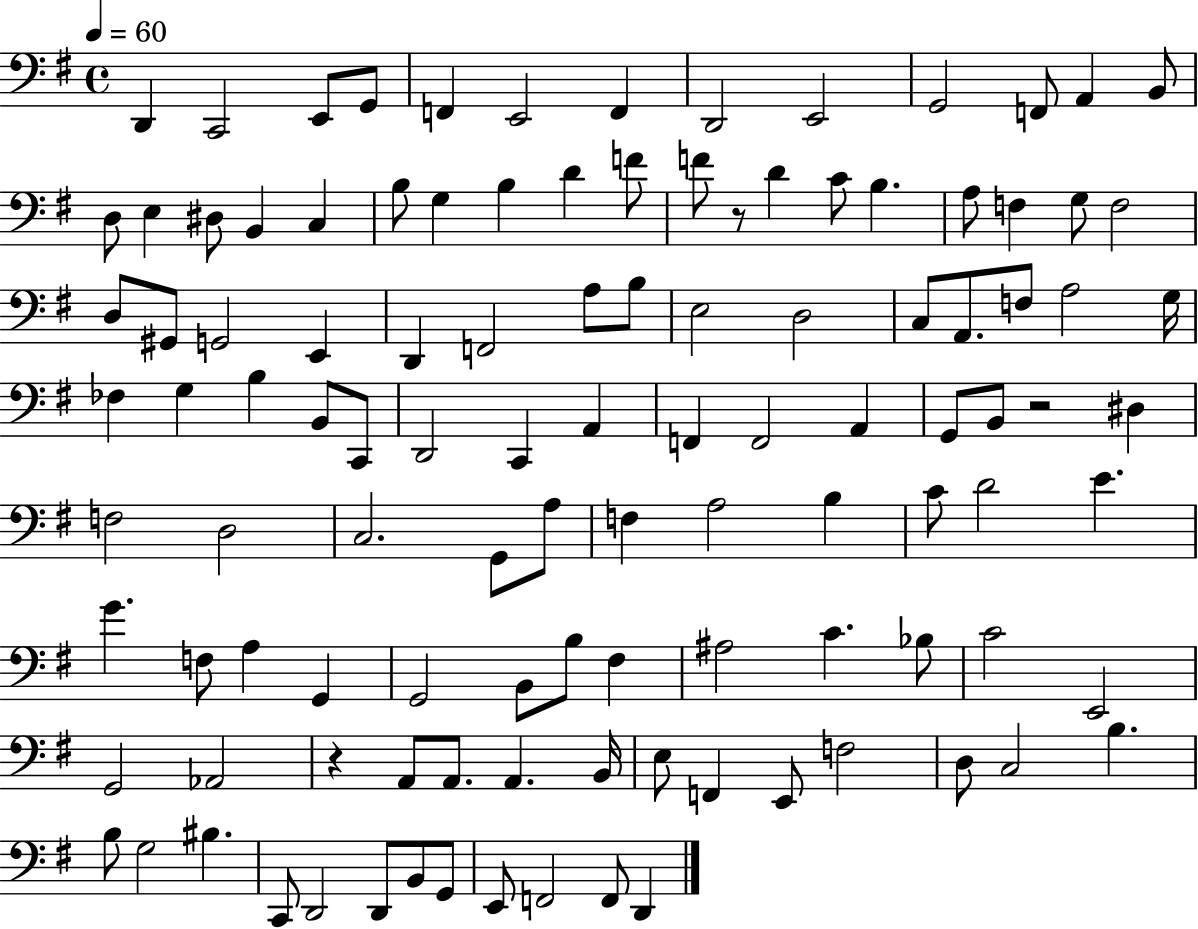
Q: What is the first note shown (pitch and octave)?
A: D2